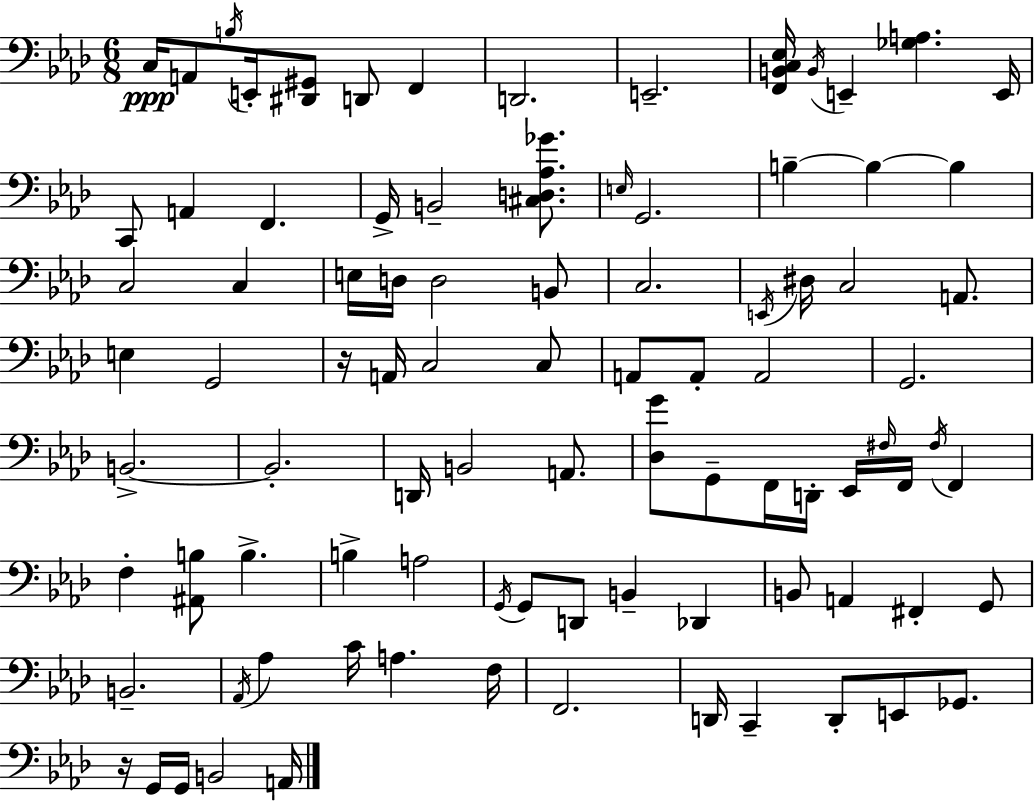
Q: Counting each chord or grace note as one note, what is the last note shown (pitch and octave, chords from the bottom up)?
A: A2